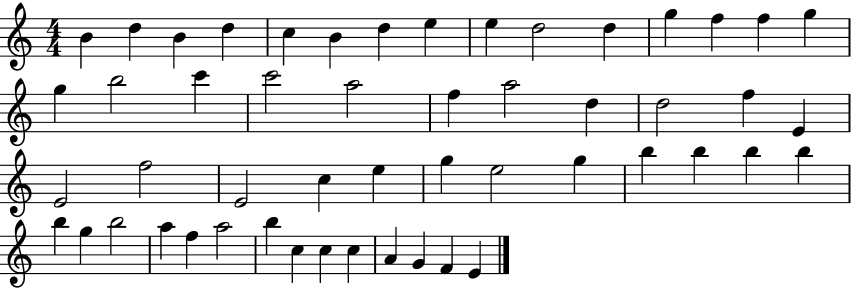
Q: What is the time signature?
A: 4/4